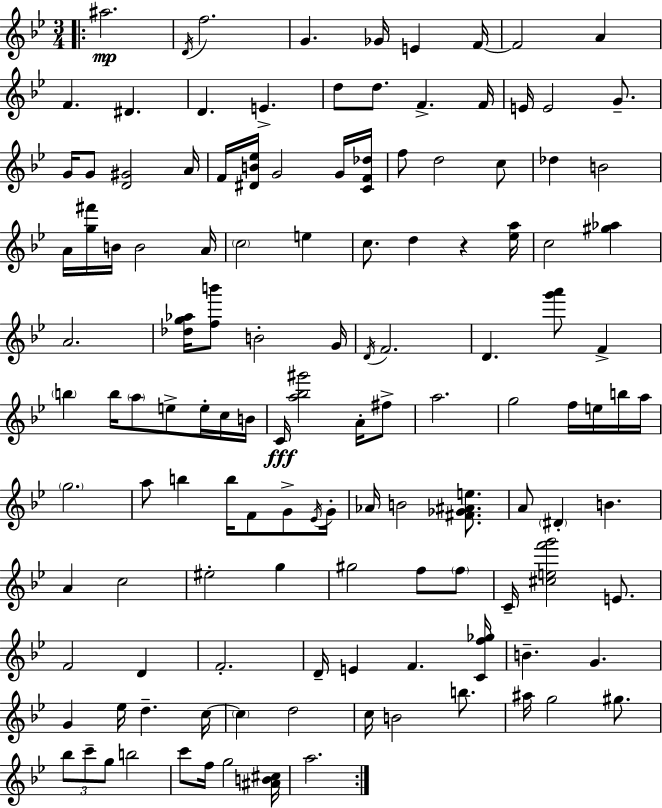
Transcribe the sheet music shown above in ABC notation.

X:1
T:
M:3/4
L:1/8
K:Bb
|: !mp!^a6 | {/D/2} f6 | G3 _G/2 =E2 F/2- | F4 A2 |
F3 ^D3 | D3 !accent!=E3 | d d3/2 !accent!F3 F/2 | =E/2 =E4 !tenuto!G3/2 |
G/2 G [D^G]4 A/2 | F/2 [^D=Be]/2 G4 G/2 [CF_d]/2 | f d4 c | _d2 =B4 |
A/2 [g^f']/2 =B/2 =B4 A/2 | c4 =e2 | c3/2 d2 z2 [ea]/2 | c4 [^g_a]2 |
A6 | [_dg_a]/2 [f=b'] .=B4 G/2 | {/D/2} F6 | D3 [g'a'] !accent!F2 |
=b2 =b/2 a !accent!=e .=e/2 c/2 =B/2 | !fff!C/2 [ab^g']4 .A/2 !accent!^f | a6 | g4 f/2 =e/2 =b/2 a/2 |
g6 | a =b2 =b/2 F !accent!G {/E/2} .G/2 | _A/2 =B4 [^F_G^A=e]3/2 | A .^D2 =B3 |
A2 c4 | .^e4 g2 | ^g4 f f | !tenuto!C/2 [^c=ef'g']4 =E3/2 |
F4 D2 | .F6 | !tenuto!D/2 =E2 F3 [Cf_g]/2 | !tenuto!=B3 G3 |
G2 e/2 !tenuto!d3 c/2- | c2 d4 | c/2 =B4 =b3/2 | ^a/2 g4 ^g3/2 |
(3b !tenuto!c' g =b4 | c' f/2 g4 [^A=B^c]/2 | a6 :|